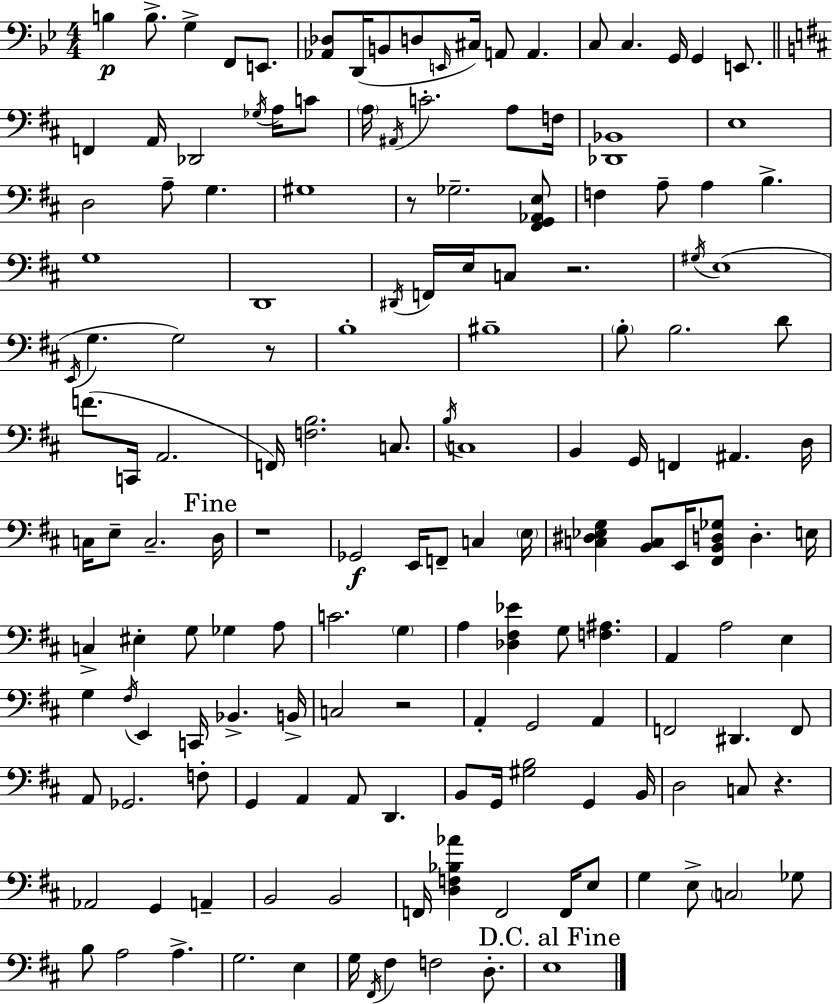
B3/q B3/e. G3/q F2/e E2/e. [Ab2,Db3]/e D2/s B2/e D3/e {E2/s} C#3/s A2/e A2/q. C3/e C3/q. G2/s G2/q E2/e. F2/q A2/s Db2/h {Gb3/s} A3/s C4/e A3/s {A#2/s} C4/h. A3/e F3/s [Db2,Bb2]/w E3/w D3/h A3/e G3/q. G#3/w R/e Gb3/h. [F#2,G2,Ab2,E3]/e F3/q A3/e A3/q B3/q. G3/w D2/w {D#2/s} F2/s E3/s C3/e R/h. {G#3/s} E3/w {E2/s} G3/q. G3/h R/e B3/w B#3/w B3/e B3/h. D4/e F4/e. C2/s A2/h. F2/s [F3,B3]/h. C3/e. {B3/s} C3/w B2/q G2/s F2/q A#2/q. D3/s C3/s E3/e C3/h. D3/s R/w Gb2/h E2/s F2/e C3/q E3/s [C3,D#3,Eb3,G3]/q [B2,C3]/e E2/s [F#2,B2,D3,Gb3]/e D3/q. E3/s C3/q E#3/q G3/e Gb3/q A3/e C4/h. G3/q A3/q [Db3,F#3,Eb4]/q G3/e [F3,A#3]/q. A2/q A3/h E3/q G3/q {F#3/s} E2/q C2/s Bb2/q. B2/s C3/h R/h A2/q G2/h A2/q F2/h D#2/q. F2/e A2/e Gb2/h. F3/e G2/q A2/q A2/e D2/q. B2/e G2/s [G#3,B3]/h G2/q B2/s D3/h C3/e R/q. Ab2/h G2/q A2/q B2/h B2/h F2/s [D3,F3,Bb3,Ab4]/q F2/h F2/s E3/e G3/q E3/e C3/h Gb3/e B3/e A3/h A3/q. G3/h. E3/q G3/s {F#2/s} F#3/q F3/h D3/e. E3/w